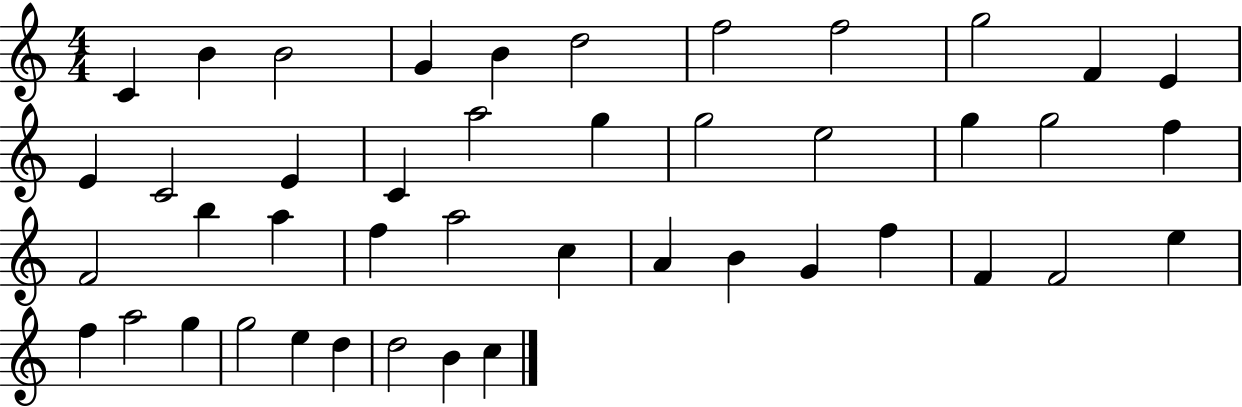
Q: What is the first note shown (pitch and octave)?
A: C4